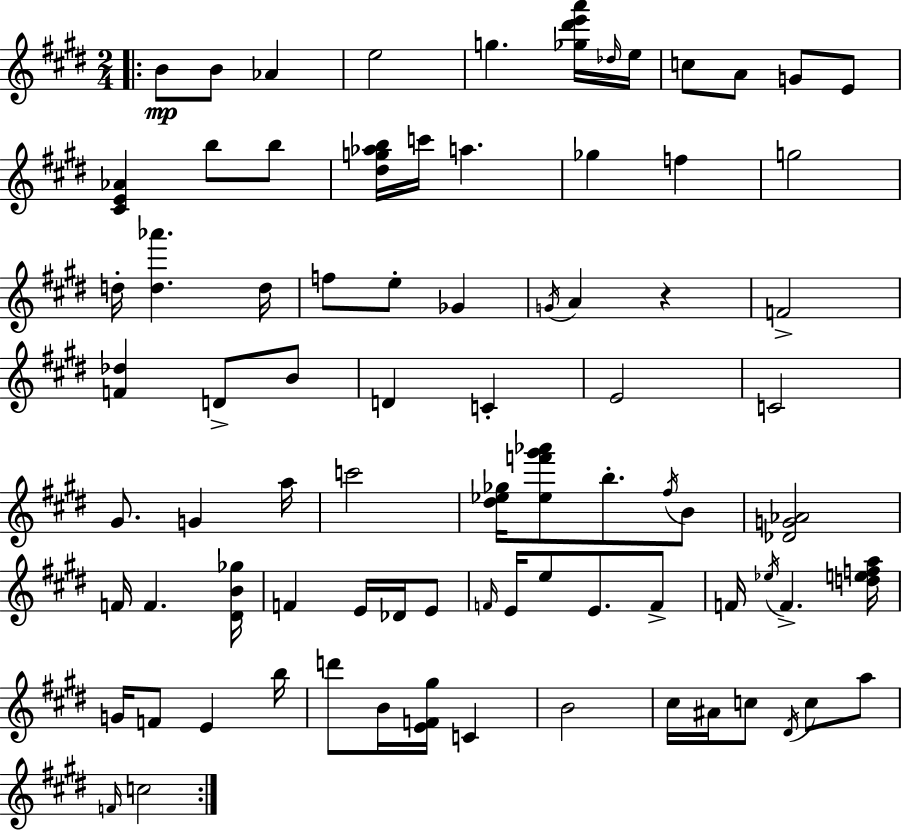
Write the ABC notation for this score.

X:1
T:
M:2/4
L:1/8
K:E
|: !mp!B B _A2 | e4 | =g3 [_gd'e'a']/2 {_d/2} e/2 | =c A =G E |
[CE_A]2 b b | [d=g_ab]/2 =c'/2 =a3 | _g2 =f2 | =g4 |
.=d/2 [=d_a']3 =d/2 | =f .e _G2 | {/=G/2} A2 z2 | !accent!=F4 |
[=F_d]2 !accent!=D B | =D2 .=C2 | E4 | =C4 |
G3/2 =G2 a/2 | =c'4 | [d_e_g]/2 [_e=f'^g'_a'] .b3/2 {/^f/2} B | [_D=G_A]4 |
=F/2 =F3 [DB_g]/2 | =F2 E/2 _D/2 E | {=F/2} E/2 e E3/2 !accent!=F | =F/2 {/_e/2} !accent!=F3 [=d=e=fa]/2 |
=G/2 =F E2 b/2 | =d' B/2 [E=Fg]/2 =C2 | B4 | c/2 ^A/2 =c {/D/2} =c =a |
{=F/2} =c4 :|